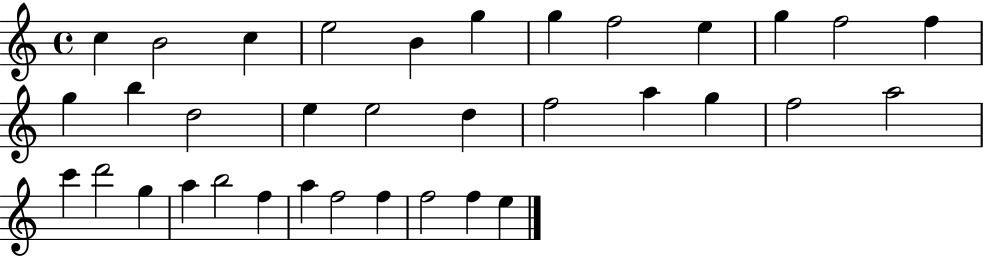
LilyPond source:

{
  \clef treble
  \time 4/4
  \defaultTimeSignature
  \key c \major
  c''4 b'2 c''4 | e''2 b'4 g''4 | g''4 f''2 e''4 | g''4 f''2 f''4 | \break g''4 b''4 d''2 | e''4 e''2 d''4 | f''2 a''4 g''4 | f''2 a''2 | \break c'''4 d'''2 g''4 | a''4 b''2 f''4 | a''4 f''2 f''4 | f''2 f''4 e''4 | \break \bar "|."
}